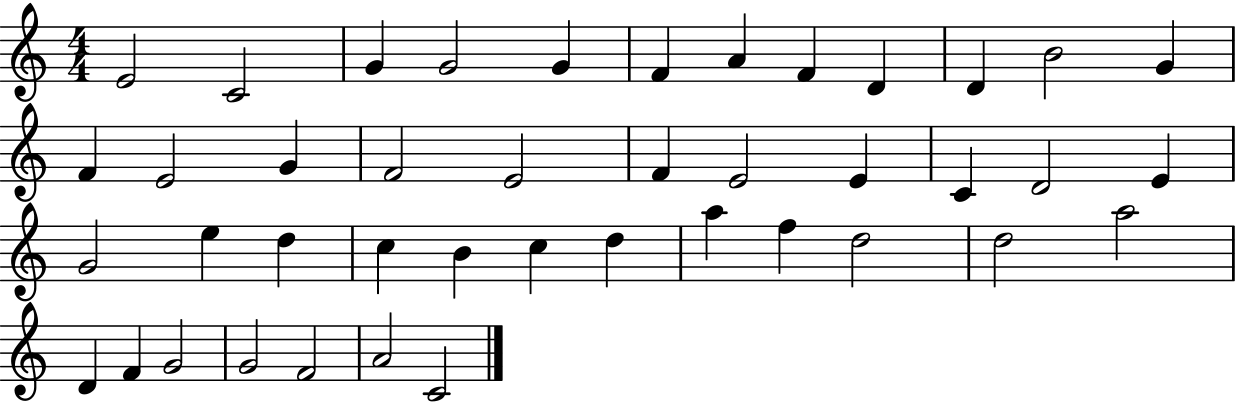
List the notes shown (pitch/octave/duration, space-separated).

E4/h C4/h G4/q G4/h G4/q F4/q A4/q F4/q D4/q D4/q B4/h G4/q F4/q E4/h G4/q F4/h E4/h F4/q E4/h E4/q C4/q D4/h E4/q G4/h E5/q D5/q C5/q B4/q C5/q D5/q A5/q F5/q D5/h D5/h A5/h D4/q F4/q G4/h G4/h F4/h A4/h C4/h